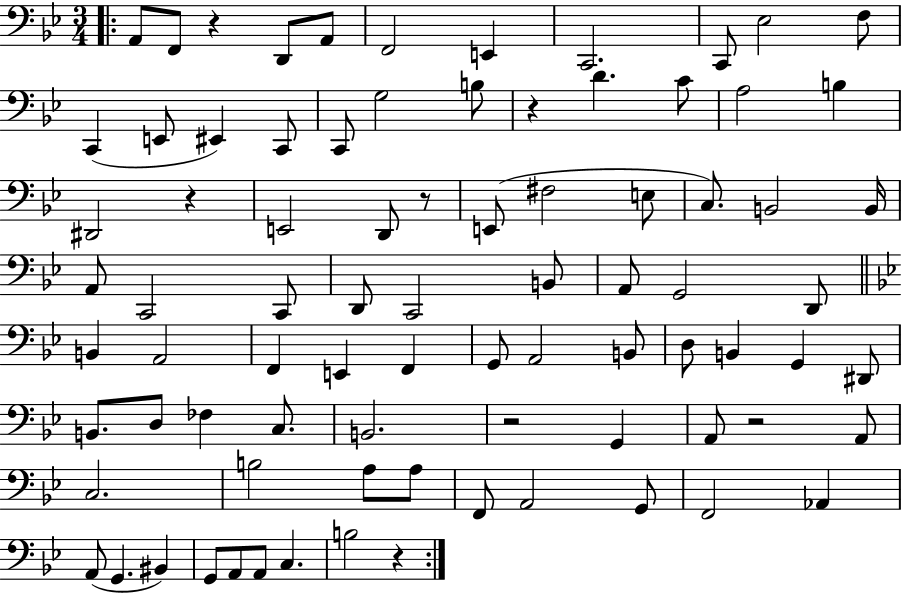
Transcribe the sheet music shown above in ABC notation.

X:1
T:
M:3/4
L:1/8
K:Bb clef=bass
|: A,, F,, z2 D,, A,, | F,,4 =E,,2 | C,,6 | C,, E,4 F, |
(C,,2 =E,, ^E,,2) C,, | C,, G,4 =B, | z2 D3 C | A,4 =B,2 |
^D,,4 z2 | =E,,4 D,, z | (=E,, ^F,4 =E, | C,3/2) =B,,4 =B,,/2 |
A,, C,,4 C,, | D,, C,,4 =B,, | A,, G,,4 D,, ||
K:Gm clef=bass
=B,,2 A,,4 | F,,2 =E,,2 F,,2 | G,, A,,4 =B,, | D, =B,,2 G,,2 ^D,, |
=B,,3/2 D, _F,2 C,3/2 | =B,,6 | z4 G,,2 | A,, z4 A,, |
C,6 | =B,4 A, A, | F,, A,,4 G,, | F,,4 _A,,2 |
(A,, G,,3 ^B,,2) | G,, A,, A,, C,3 | =B,4 z2 :|